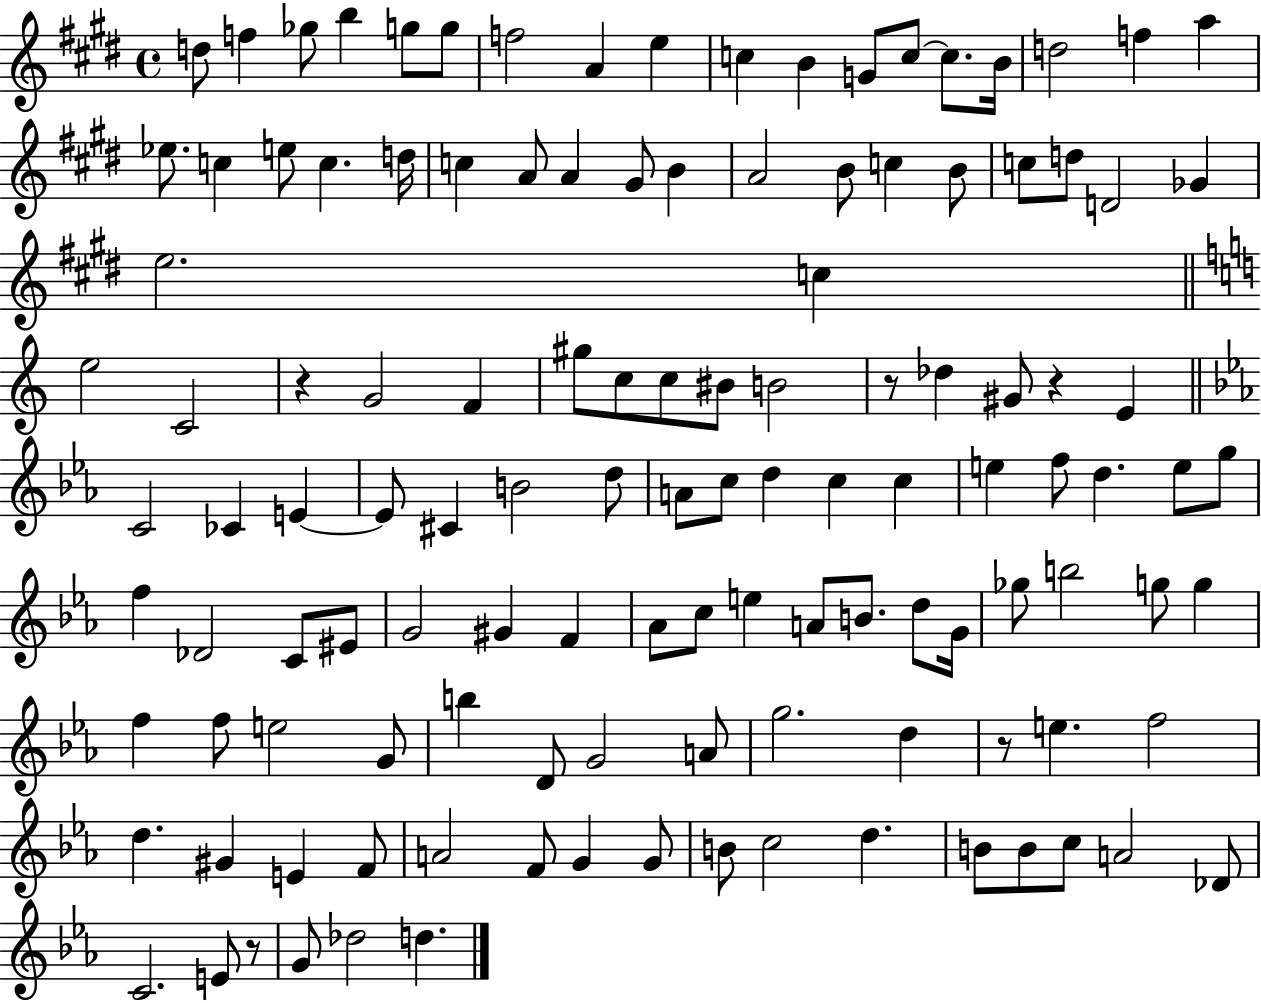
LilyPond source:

{
  \clef treble
  \time 4/4
  \defaultTimeSignature
  \key e \major
  d''8 f''4 ges''8 b''4 g''8 g''8 | f''2 a'4 e''4 | c''4 b'4 g'8 c''8~ c''8. b'16 | d''2 f''4 a''4 | \break ees''8. c''4 e''8 c''4. d''16 | c''4 a'8 a'4 gis'8 b'4 | a'2 b'8 c''4 b'8 | c''8 d''8 d'2 ges'4 | \break e''2. c''4 | \bar "||" \break \key c \major e''2 c'2 | r4 g'2 f'4 | gis''8 c''8 c''8 bis'8 b'2 | r8 des''4 gis'8 r4 e'4 | \break \bar "||" \break \key c \minor c'2 ces'4 e'4~ | e'8 cis'4 b'2 d''8 | a'8 c''8 d''4 c''4 c''4 | e''4 f''8 d''4. e''8 g''8 | \break f''4 des'2 c'8 eis'8 | g'2 gis'4 f'4 | aes'8 c''8 e''4 a'8 b'8. d''8 g'16 | ges''8 b''2 g''8 g''4 | \break f''4 f''8 e''2 g'8 | b''4 d'8 g'2 a'8 | g''2. d''4 | r8 e''4. f''2 | \break d''4. gis'4 e'4 f'8 | a'2 f'8 g'4 g'8 | b'8 c''2 d''4. | b'8 b'8 c''8 a'2 des'8 | \break c'2. e'8 r8 | g'8 des''2 d''4. | \bar "|."
}